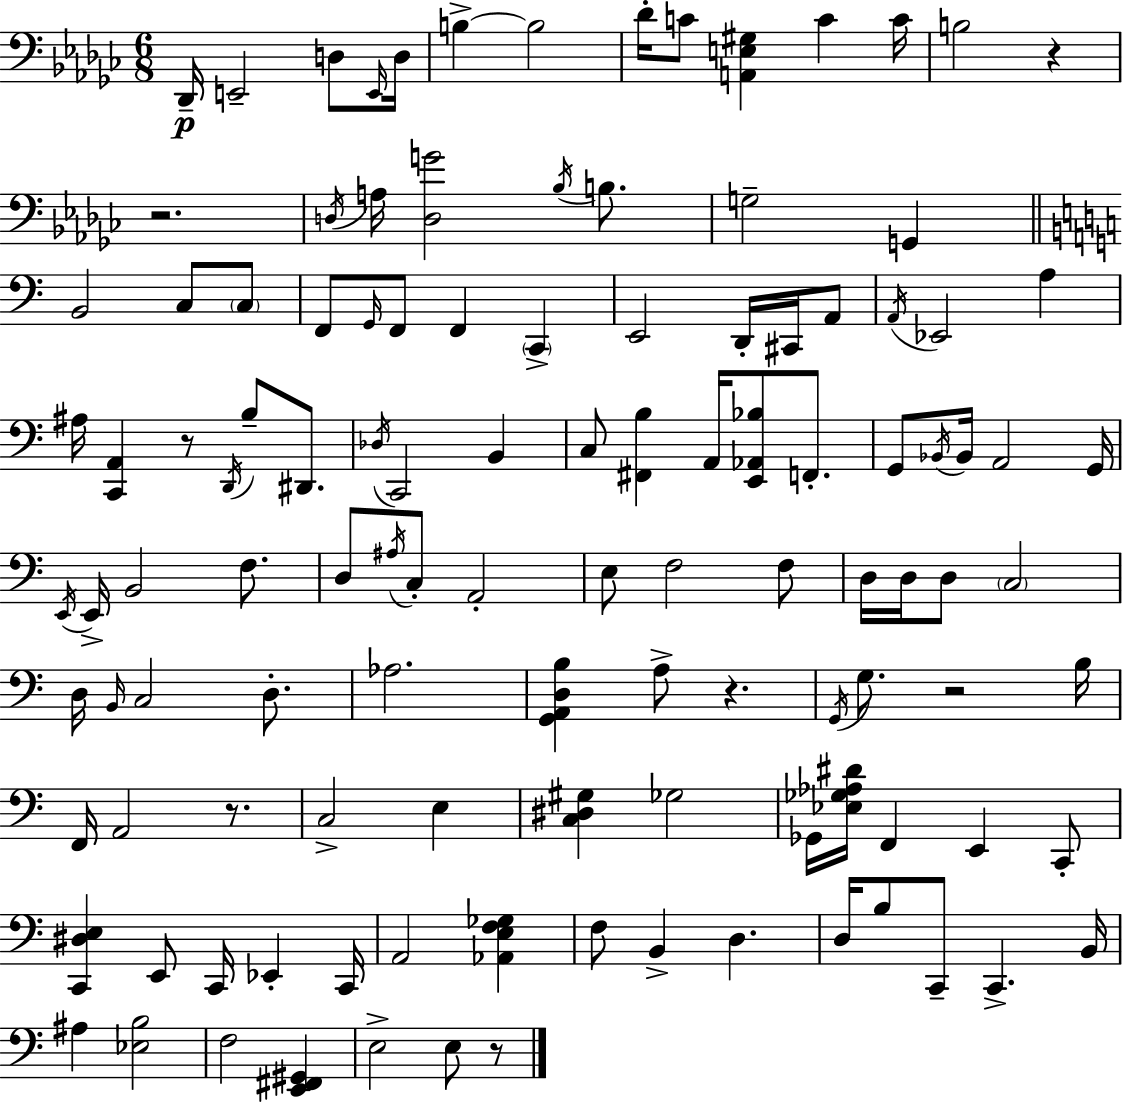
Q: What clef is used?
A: bass